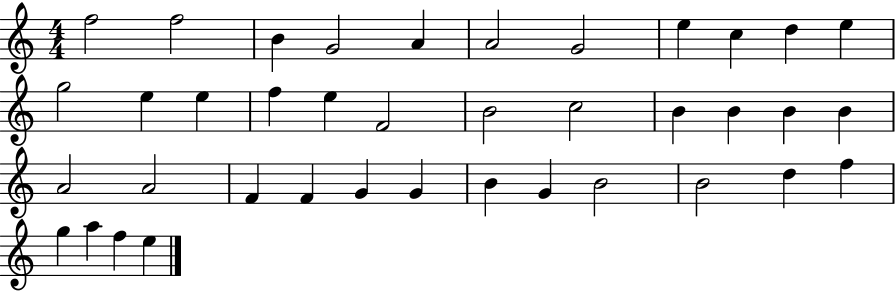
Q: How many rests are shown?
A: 0